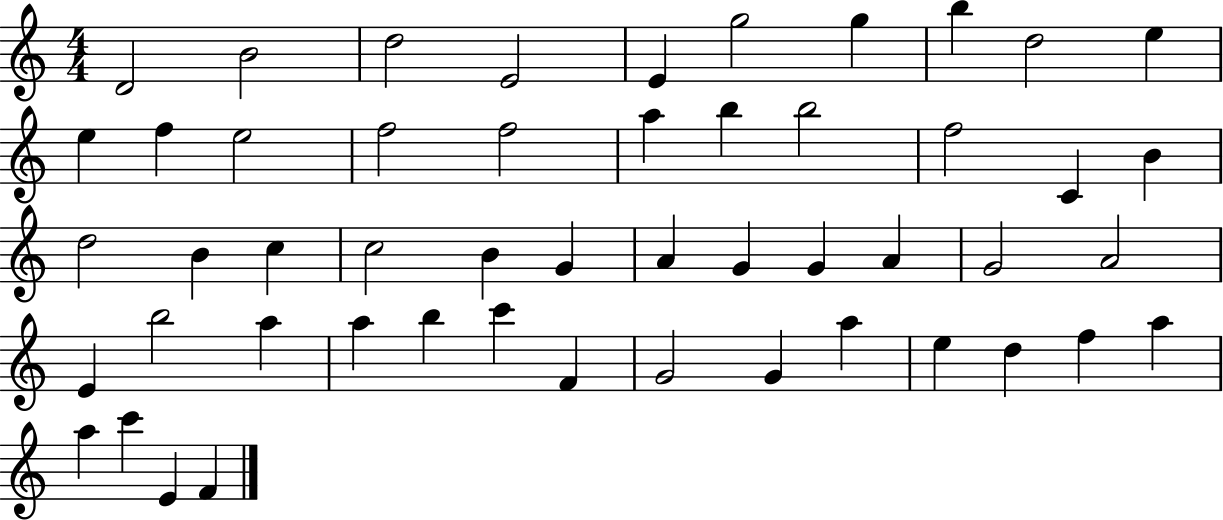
D4/h B4/h D5/h E4/h E4/q G5/h G5/q B5/q D5/h E5/q E5/q F5/q E5/h F5/h F5/h A5/q B5/q B5/h F5/h C4/q B4/q D5/h B4/q C5/q C5/h B4/q G4/q A4/q G4/q G4/q A4/q G4/h A4/h E4/q B5/h A5/q A5/q B5/q C6/q F4/q G4/h G4/q A5/q E5/q D5/q F5/q A5/q A5/q C6/q E4/q F4/q